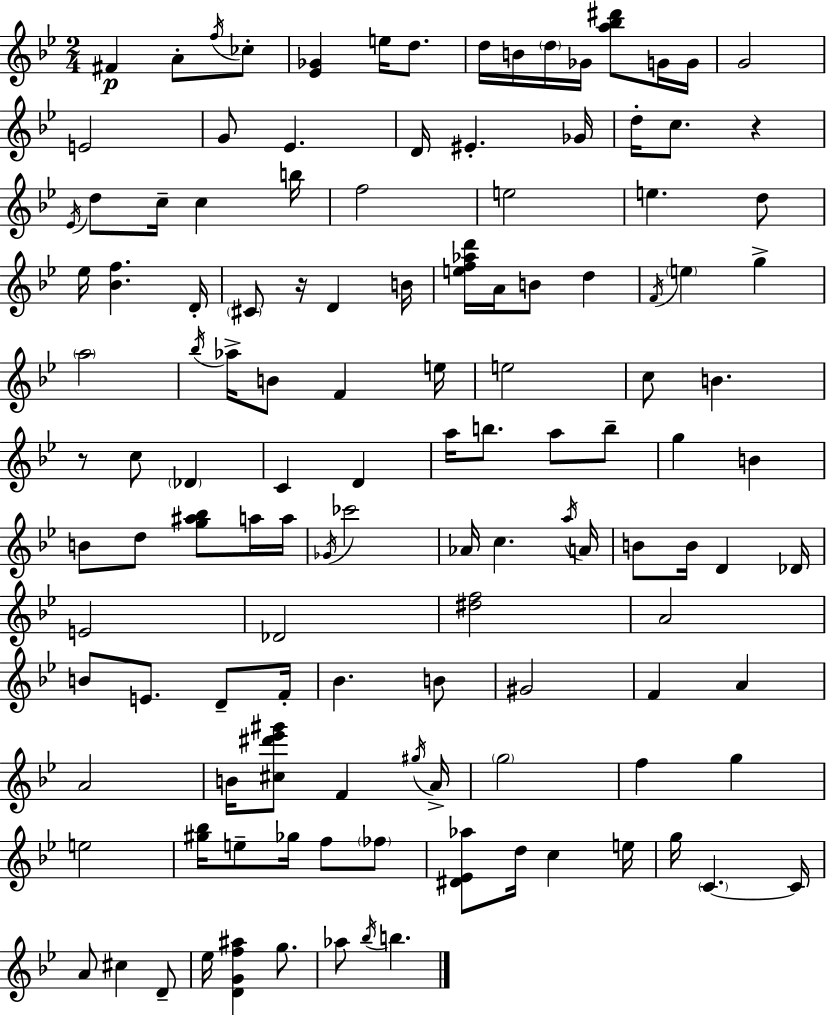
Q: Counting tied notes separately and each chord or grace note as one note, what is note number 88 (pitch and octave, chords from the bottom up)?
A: Bb4